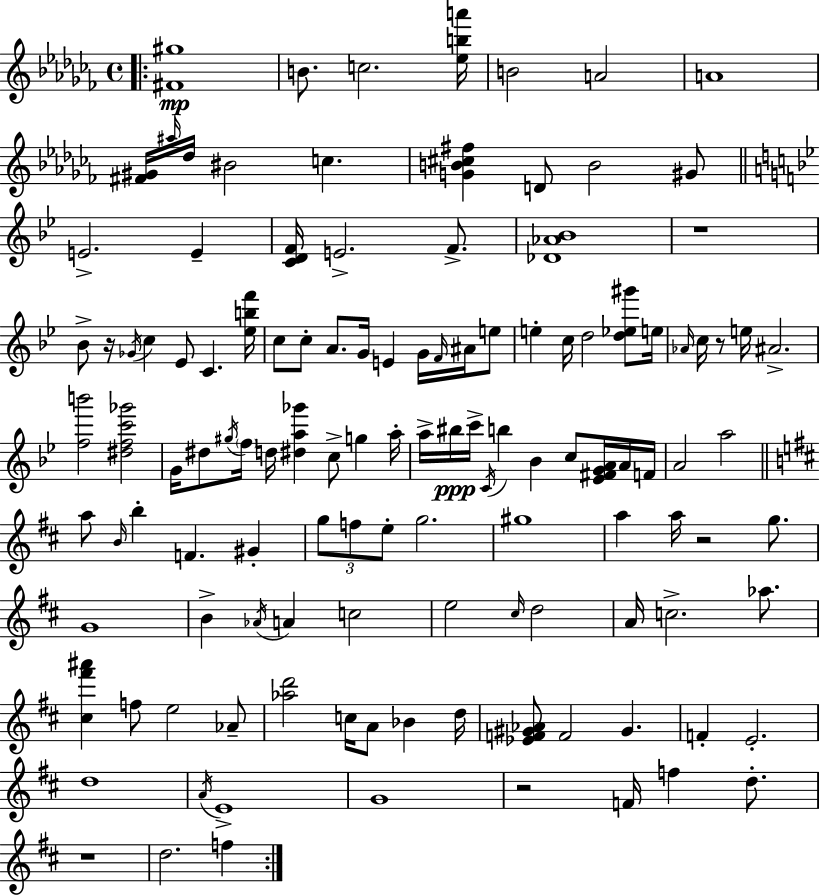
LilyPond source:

{
  \clef treble
  \time 4/4
  \defaultTimeSignature
  \key aes \minor
  \repeat volta 2 { \bar ".|:" <fis' gis''>1\mp | b'8. c''2. <ees'' b'' a'''>16 | b'2 a'2 | a'1 | \break <fis' gis'>16 \grace { ais''16 } des''16 bis'2 c''4. | <g' b' cis'' fis''>4 d'8 b'2 gis'8 | \bar "||" \break \key bes \major e'2.-> e'4-- | <c' d' f'>16 e'2.-> f'8.-> | <des' aes' bes'>1 | r1 | \break bes'8-> r16 \acciaccatura { ges'16 } c''4 ees'8 c'4. <ees'' b'' f'''>16 | c''8 c''8-. a'8. g'16 e'4 g'16 \grace { f'16 } ais'16 e''8 | e''4-. c''16 d''2 <d'' ees'' gis'''>8 e''16 | \grace { aes'16 } c''16 r8 e''16 ais'2.-> | \break <f'' b'''>2 <dis'' f'' c''' ges'''>2 | g'16 dis''8 \acciaccatura { gis''16 } \parenthesize f''16 d''16 <dis'' a'' ges'''>4 c''8-> g''4 a''16-. | a''16-> bis''16\ppp c'''16-> \acciaccatura { c'16 } b''4 bes'4 c''8 <ees' fis' g' a'>16 a'16 f'16 | a'2 a''2 | \break \bar "||" \break \key b \minor a''8 \grace { b'16 } b''4-. f'4. gis'4-. | \tuplet 3/2 { g''8 f''8 e''8-. } g''2. | gis''1 | a''4 a''16 r2 g''8. | \break g'1 | b'4-> \acciaccatura { aes'16 } a'4 c''2 | e''2 \grace { cis''16 } d''2 | a'16 c''2.-> aes''8. | \break <cis'' fis''' ais'''>4 f''8 e''2 aes'8-- | <aes'' d'''>2 c''16 a'8 bes'4 d''16 | <ees' f' gis' aes'>8 f'2 gis'4. | f'4-. e'2.-. | \break d''1 | \acciaccatura { a'16 } e'1-> | g'1 | r2 f'16 f''4 d''8.-. | \break r1 | d''2. f''4 | }
}